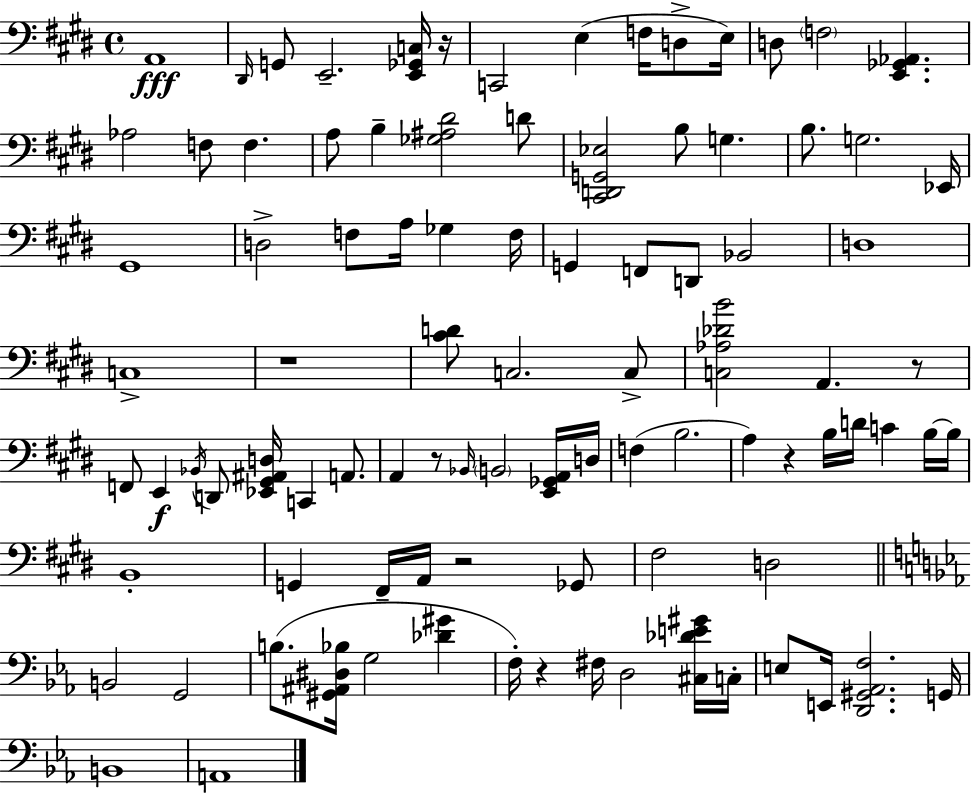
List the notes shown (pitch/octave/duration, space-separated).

A2/w {D#2/s} G2/e E2/h. [E2,Gb2,C3]/s R/s C2/h E3/q F3/s D3/e E3/s D3/e F3/h [E2,Gb2,Ab2]/q. Ab3/h F3/e F3/q. A3/e B3/q [Gb3,A#3,D#4]/h D4/e [C#2,D2,G2,Eb3]/h B3/e G3/q. B3/e. G3/h. Eb2/s G#2/w D3/h F3/e A3/s Gb3/q F3/s G2/q F2/e D2/e Bb2/h D3/w C3/w R/w [C#4,D4]/e C3/h. C3/e [C3,Ab3,Db4,B4]/h A2/q. R/e F2/e E2/q {Bb2/s} D2/e [Eb2,G#2,A#2,D3]/s C2/q A2/e. A2/q R/e {Bb2/s} B2/h [E2,Gb2,A2]/s D3/s F3/q B3/h. A3/q R/q B3/s D4/s C4/q B3/s B3/s B2/w G2/q F#2/s A2/s R/h Gb2/e F#3/h D3/h B2/h G2/h B3/e. [G#2,A#2,D#3,Bb3]/s G3/h [Db4,G#4]/q F3/s R/q F#3/s D3/h [C#3,Db4,E4,G#4]/s C3/s E3/e E2/s [D2,G#2,Ab2,F3]/h. G2/s B2/w A2/w